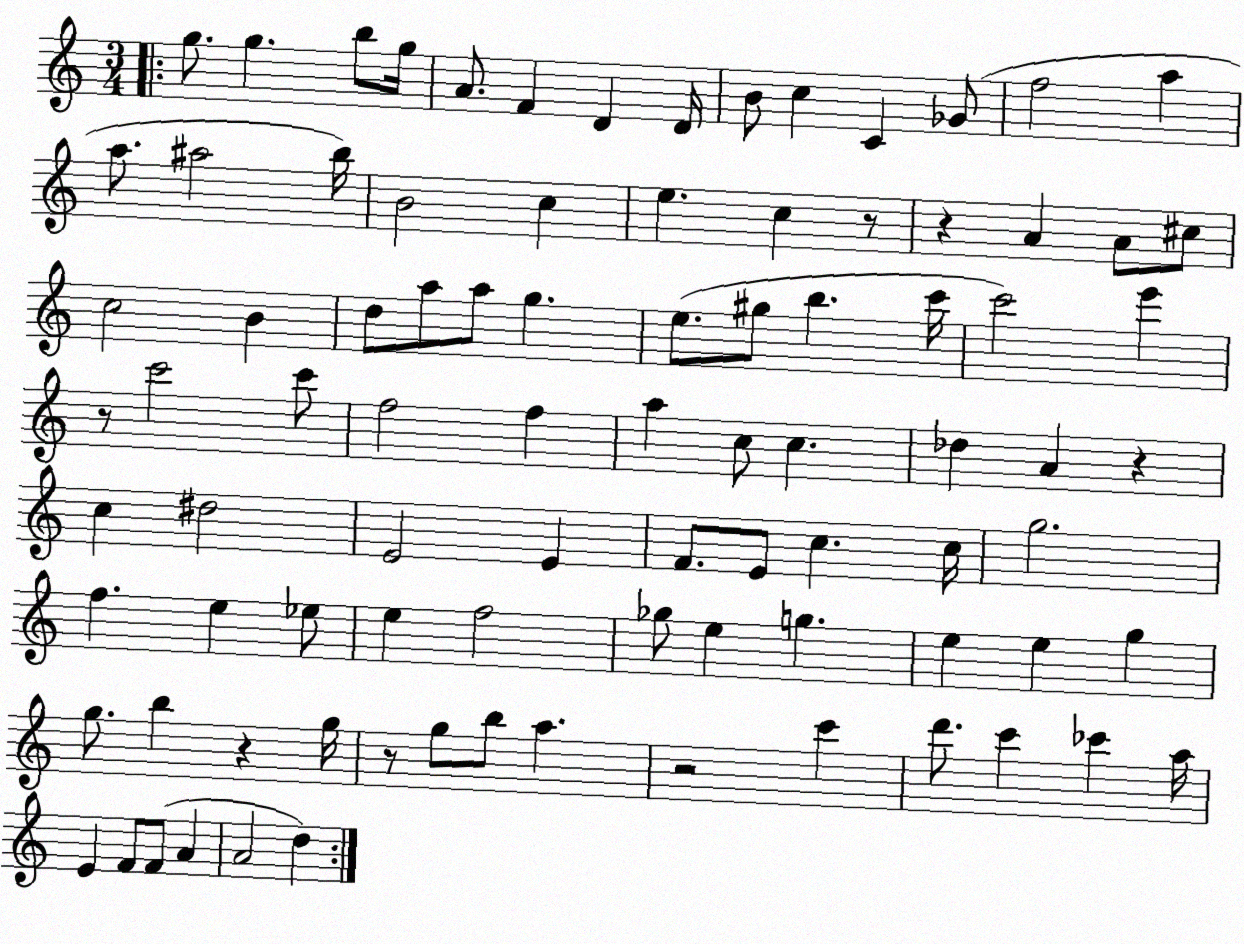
X:1
T:
M:3/4
L:1/8
K:C
|: g3/2 g3 b g/2 | A3/2 F2 D2 D/2 | B c2 C2 (_G | f4 a2 |
a3/2 ^a4 b/2) | B4 c2 | e3 c2 z | z2 A2 A ^c |
c4 B2 | d a a g3 | (e3/2 ^g b3 c'/2 | c'4) e'2 |
z c'4 c' | f4 f2 | a2 c c3 | _d2 A2 z2 |
c2 ^d4 | E4 E2 | F3/2 E c3 c/2 | g6 |
f3 e2 _e | e2 f4 | _g e2 =g3 | e2 e2 g2 |
g3/2 b2 z2 g/2 | z g b a3 | z4 c'2 | d'3/2 c'2 _c'2 a/2 |
E2 F (F A2 | A4 d2) :|